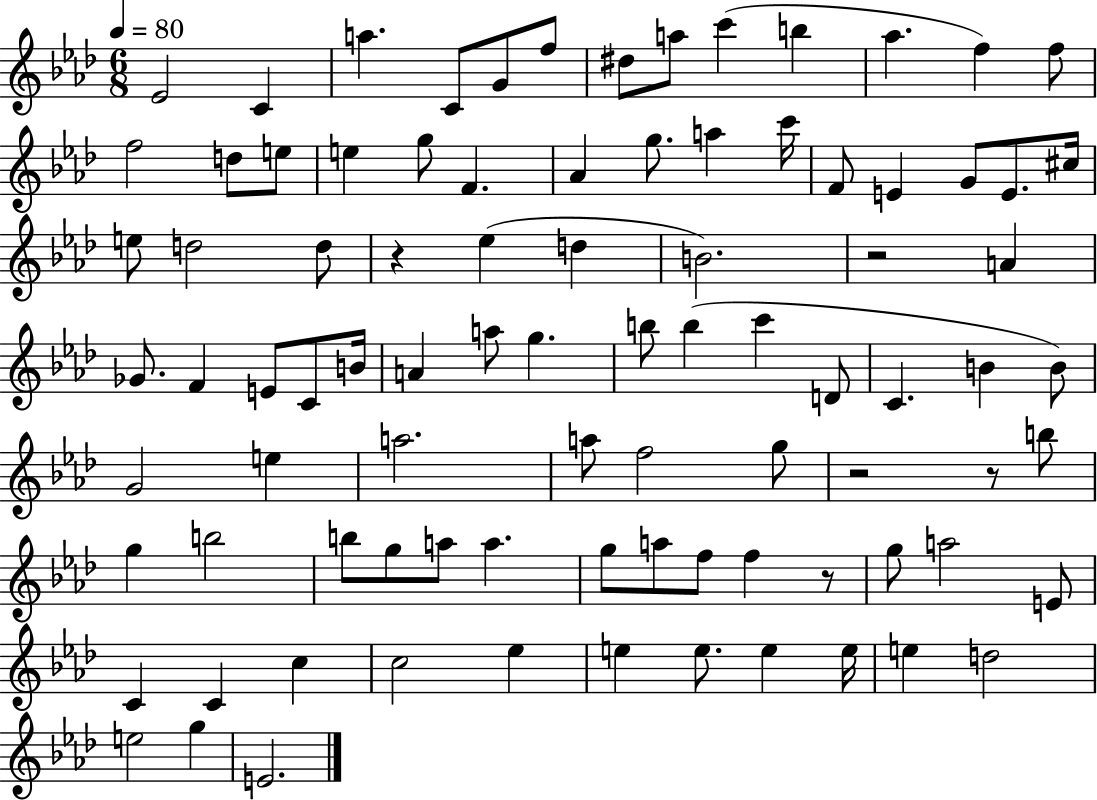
X:1
T:
M:6/8
L:1/8
Q:1/4=80
K:Ab
E4 C2 | =a3 C G f | ^d =a (c'2 =b2 | a3 f2) f |
f4 =d =e | =e2 g F3 | A2 g3/2 =a2 c'/2 | F =E2 G =E3/2 ^c/2 |
=e =d4 =d | z2 (e2 =d2 | =B6) | z4 =A2 |
_G3/2 F2 =E C =B/2 | =A2 =a g3 | =b (=b2 c'2 =D | C3 =B2 =B) |
G4 =e2 | =a6 | =a f4 g | z4 z =b |
g2 =b4 | =b g =a =a3 | g =a f f2 z | g =a4 =E |
C2 C2 c2 | c4 e2 | =e2 =e3/2 =e2 =e/2 | =e2 =d4 |
=e4 g2 | =E6 |]